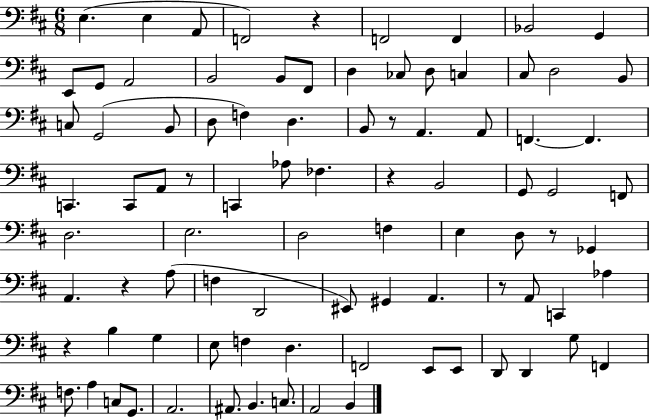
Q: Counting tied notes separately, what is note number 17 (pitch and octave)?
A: D3